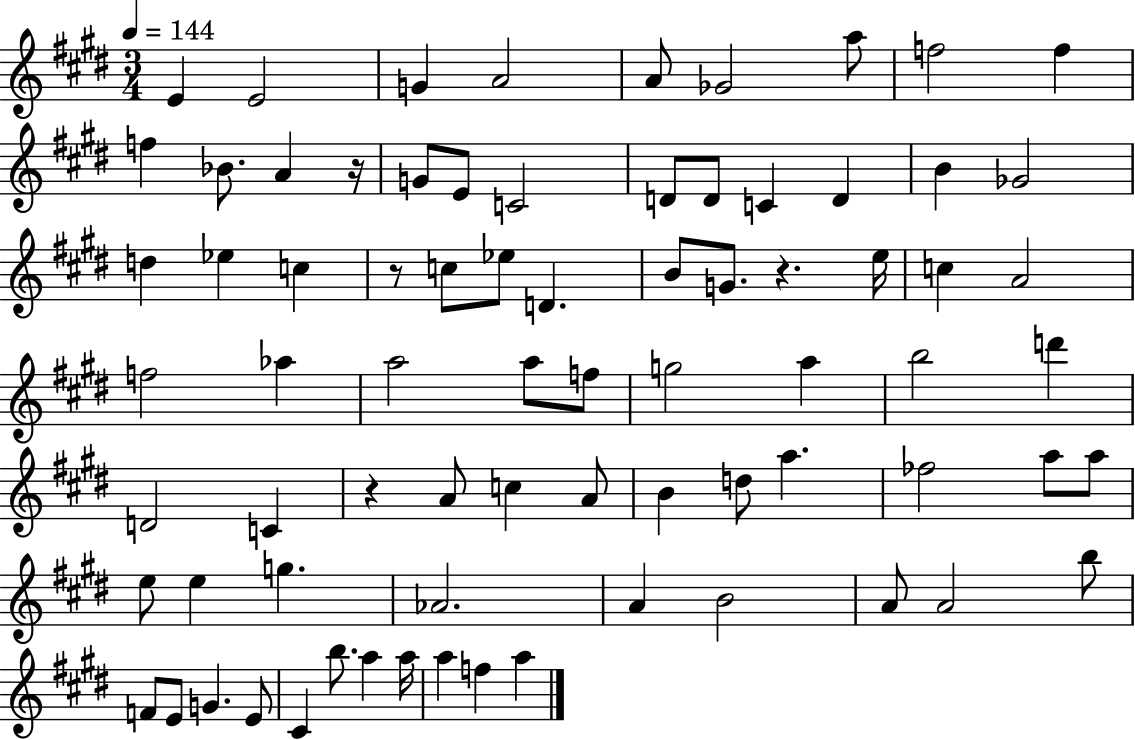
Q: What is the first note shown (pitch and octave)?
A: E4